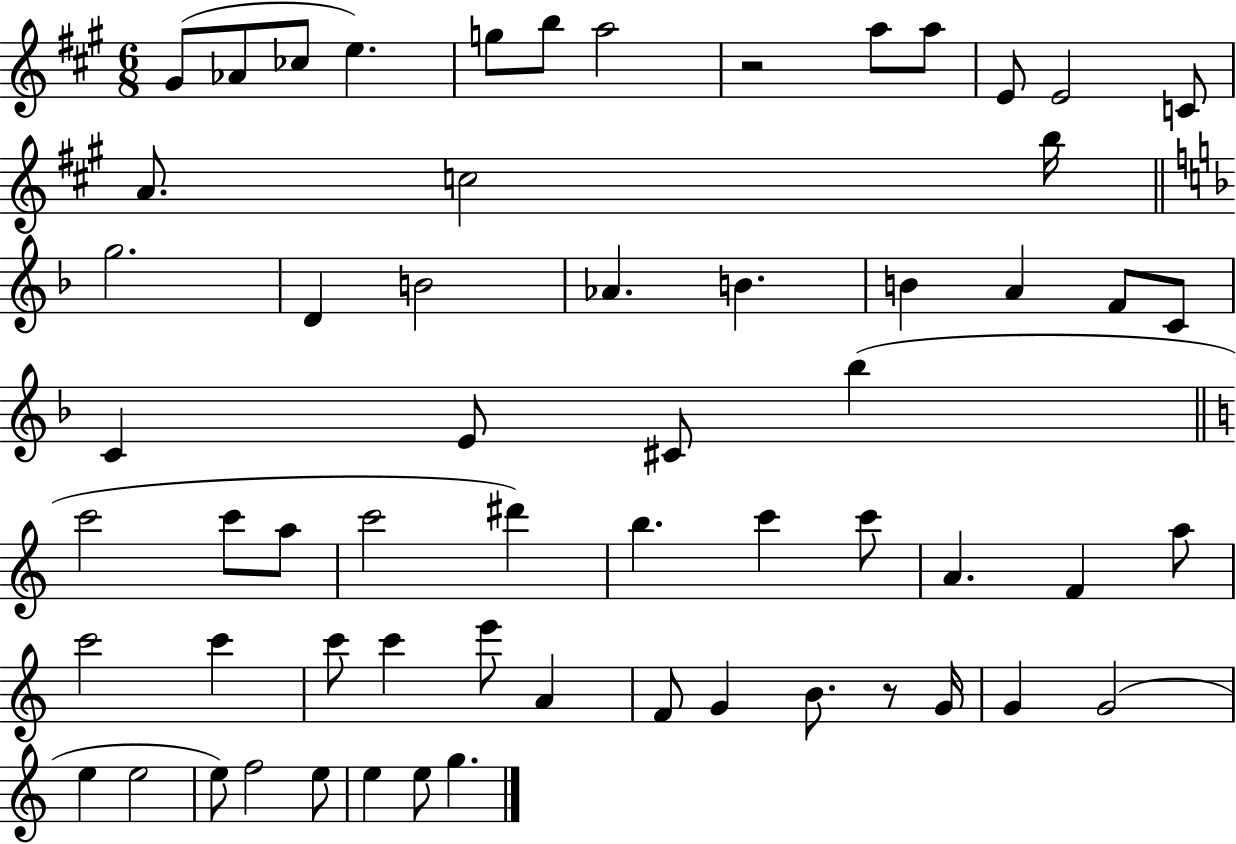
{
  \clef treble
  \numericTimeSignature
  \time 6/8
  \key a \major
  gis'8( aes'8 ces''8 e''4.) | g''8 b''8 a''2 | r2 a''8 a''8 | e'8 e'2 c'8 | \break a'8. c''2 b''16 | \bar "||" \break \key f \major g''2. | d'4 b'2 | aes'4. b'4. | b'4 a'4 f'8 c'8 | \break c'4 e'8 cis'8 bes''4( | \bar "||" \break \key a \minor c'''2 c'''8 a''8 | c'''2 dis'''4) | b''4. c'''4 c'''8 | a'4. f'4 a''8 | \break c'''2 c'''4 | c'''8 c'''4 e'''8 a'4 | f'8 g'4 b'8. r8 g'16 | g'4 g'2( | \break e''4 e''2 | e''8) f''2 e''8 | e''4 e''8 g''4. | \bar "|."
}